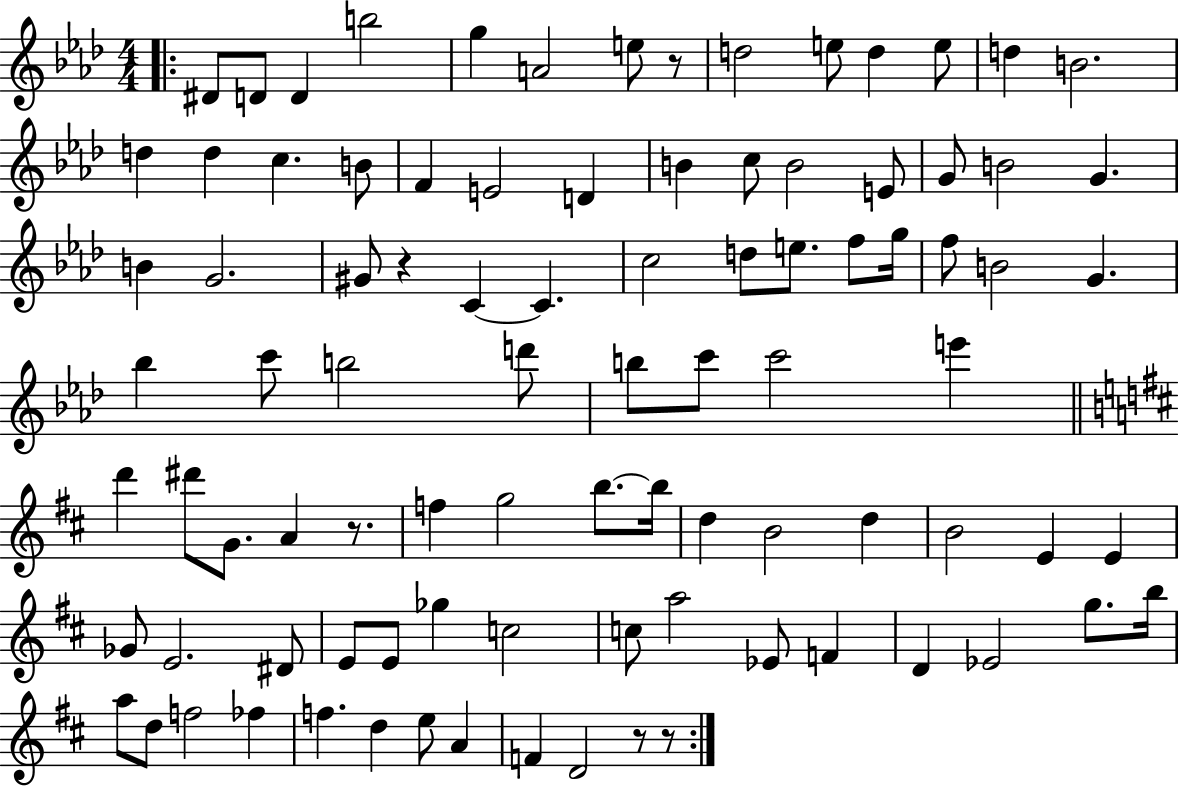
D#4/e D4/e D4/q B5/h G5/q A4/h E5/e R/e D5/h E5/e D5/q E5/e D5/q B4/h. D5/q D5/q C5/q. B4/e F4/q E4/h D4/q B4/q C5/e B4/h E4/e G4/e B4/h G4/q. B4/q G4/h. G#4/e R/q C4/q C4/q. C5/h D5/e E5/e. F5/e G5/s F5/e B4/h G4/q. Bb5/q C6/e B5/h D6/e B5/e C6/e C6/h E6/q D6/q D#6/e G4/e. A4/q R/e. F5/q G5/h B5/e. B5/s D5/q B4/h D5/q B4/h E4/q E4/q Gb4/e E4/h. D#4/e E4/e E4/e Gb5/q C5/h C5/e A5/h Eb4/e F4/q D4/q Eb4/h G5/e. B5/s A5/e D5/e F5/h Fb5/q F5/q. D5/q E5/e A4/q F4/q D4/h R/e R/e